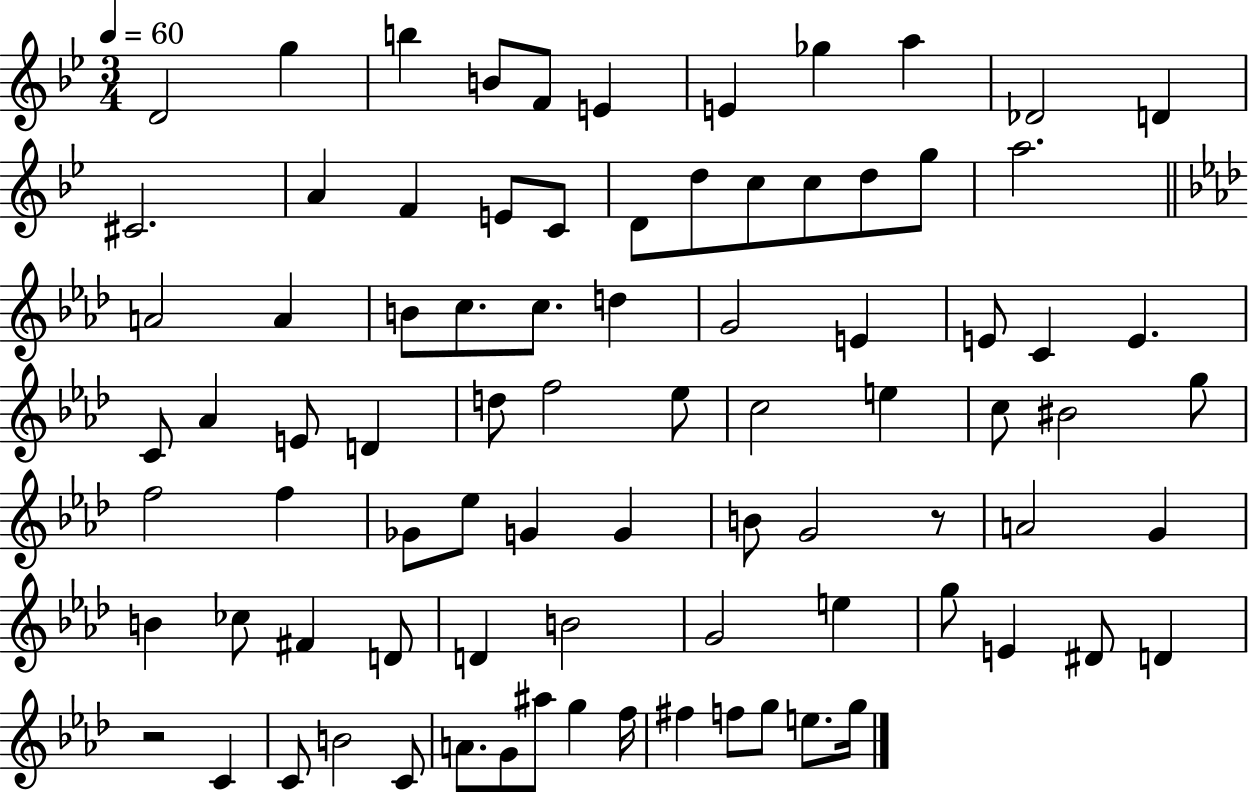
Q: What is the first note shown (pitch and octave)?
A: D4